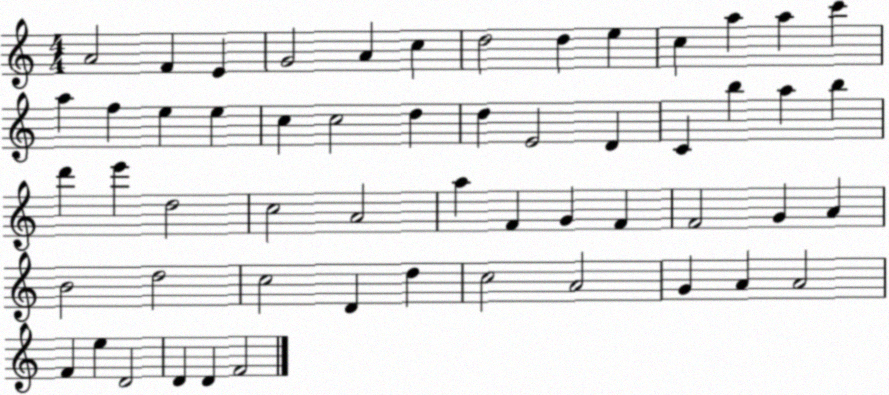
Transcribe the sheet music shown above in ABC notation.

X:1
T:
M:4/4
L:1/8
K:C
A4 F2 E2 | G4 A2 c2 | d4 d2 e2 | c2 a2 a2 c'2 |
a2 f2 e2 e2 | c2 c4 d2 | d2 E4 D2 | C2 b2 a2 b2 |
d'2 e'2 d4 | c4 A4 | a2 F2 G2 F2 | F4 G2 A2 |
B4 d4 | c4 D2 d2 | c4 A4 | G2 A2 A4 |
F2 e2 D4 | D2 D2 F4 |]